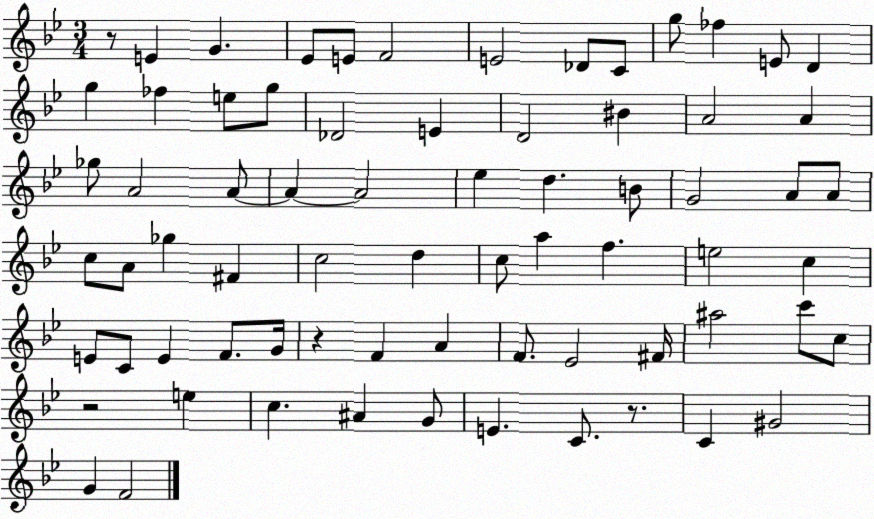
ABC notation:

X:1
T:
M:3/4
L:1/8
K:Bb
z =E2 G3 | E =E F4 | =E4 _D C | g _f2 =E D2 |
g2 _f2 =e g | _D4 =E2 | D4 ^B2 | A4 A2 |
_g A4 A- | A2- A4 | e2 d3 =B | G4 A A |
c A _g2 ^F2 | c4 d2 | c a2 f3 | =e4 c2 |
=E C =E2 F3/2 G/2 | z2 F2 A2 | F3/2 E4 ^F/2 | ^a4 c' c |
z4 =e2 | c3 ^A2 G | =E3 C3/2 z3/2 | C2 ^G4 |
G2 F4 |]